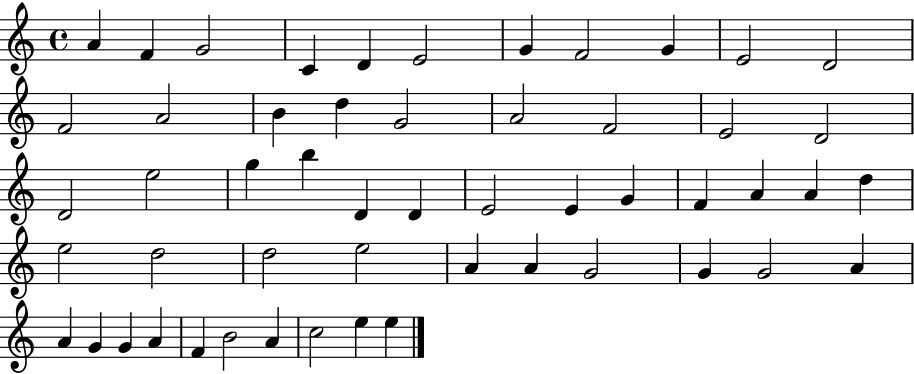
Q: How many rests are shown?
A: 0